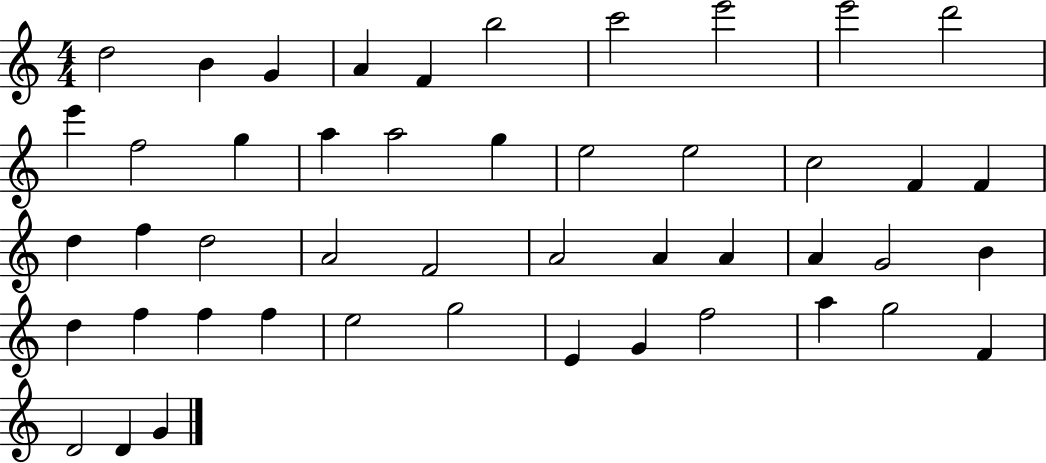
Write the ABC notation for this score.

X:1
T:
M:4/4
L:1/8
K:C
d4 B2 G2 | A2 F2 b4 | c'4 e'4 | e'4 d'4 |
e'2 f4 g2 | a2 a4 g2 | e4 e4 | c4 F2 F2 |
d2 f2 d4 | A4 F4 | A4 A2 A2 | A2 G4 B2 |
d2 f2 f2 f2 | e4 g4 | E2 G2 f4 | a2 g4 F2 |
D4 D2 G2 |]